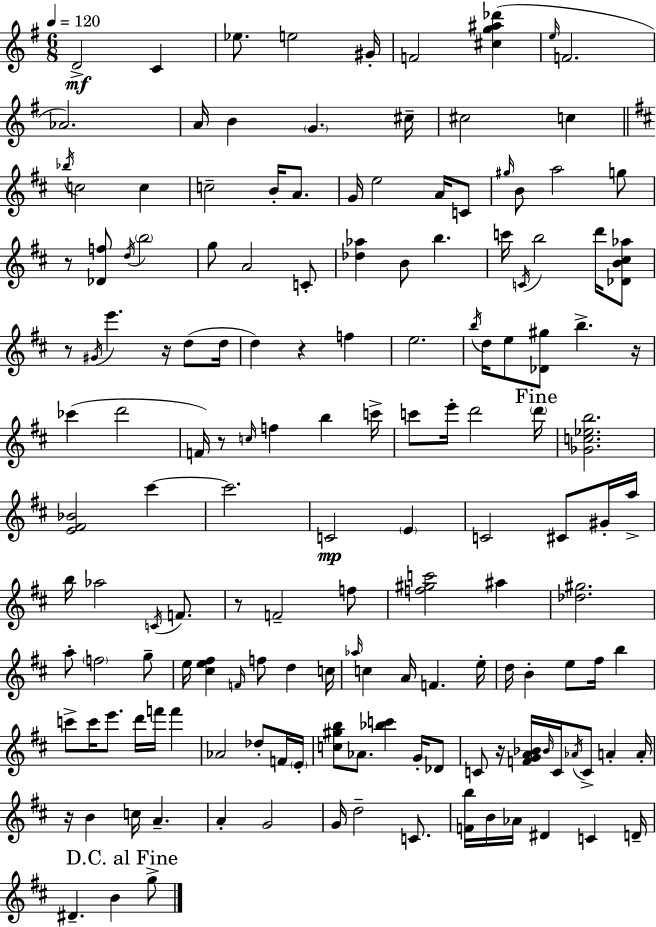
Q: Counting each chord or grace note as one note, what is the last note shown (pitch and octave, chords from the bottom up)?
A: G5